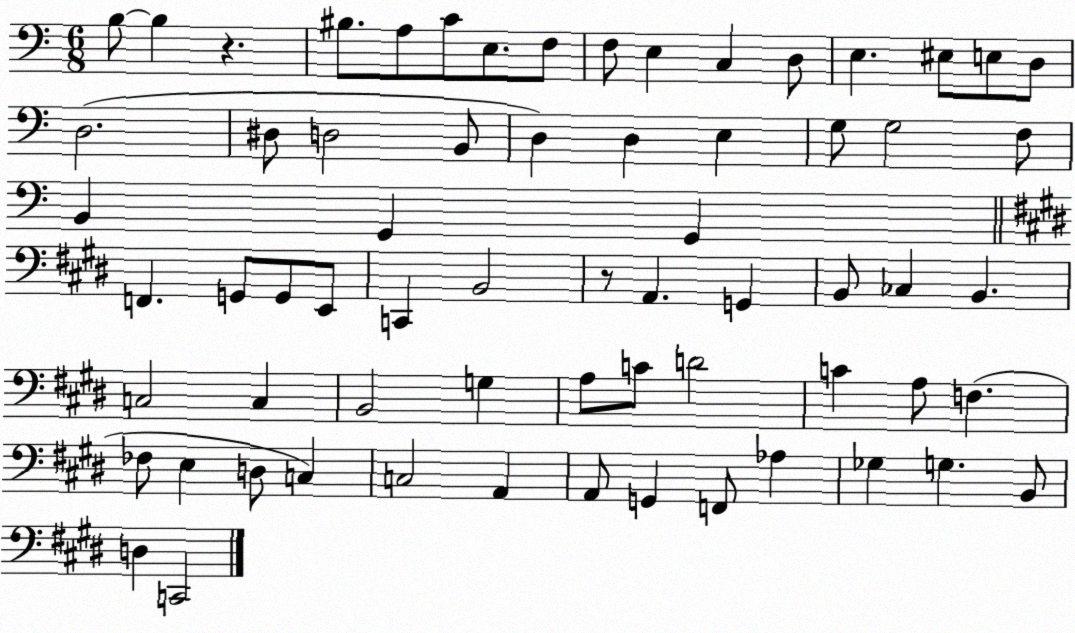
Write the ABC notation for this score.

X:1
T:
M:6/8
L:1/8
K:C clef=bass
B,- B,2 z3 | ^B,3/2 A, C E,3/2 F, | F, E,2 C,2 D, | E,3 ^E, =E, D, |
(D,6 | ^D, =D,4 B,, | D,2) D,2 E,2 | G, G,4 F, |
B,,2 G,,2 G,,2 ||
K:E clef=bass
=F,,3 =G,, =G,, E,, | =C,,2 B,,4 | z A,,3 =G,,2 | B,, _C,2 B,,3 |
=C,4 =C,2 | B,,4 =G,2 | A, =C =D4 | =C2 A, (=F,3 |
_F, E,2 =D, =C,2) | =C,4 A,,2 | A,, =G,,2 =F,, _A,2 | _G,2 =G,3 B,, |
=D,2 =C,,4 |]